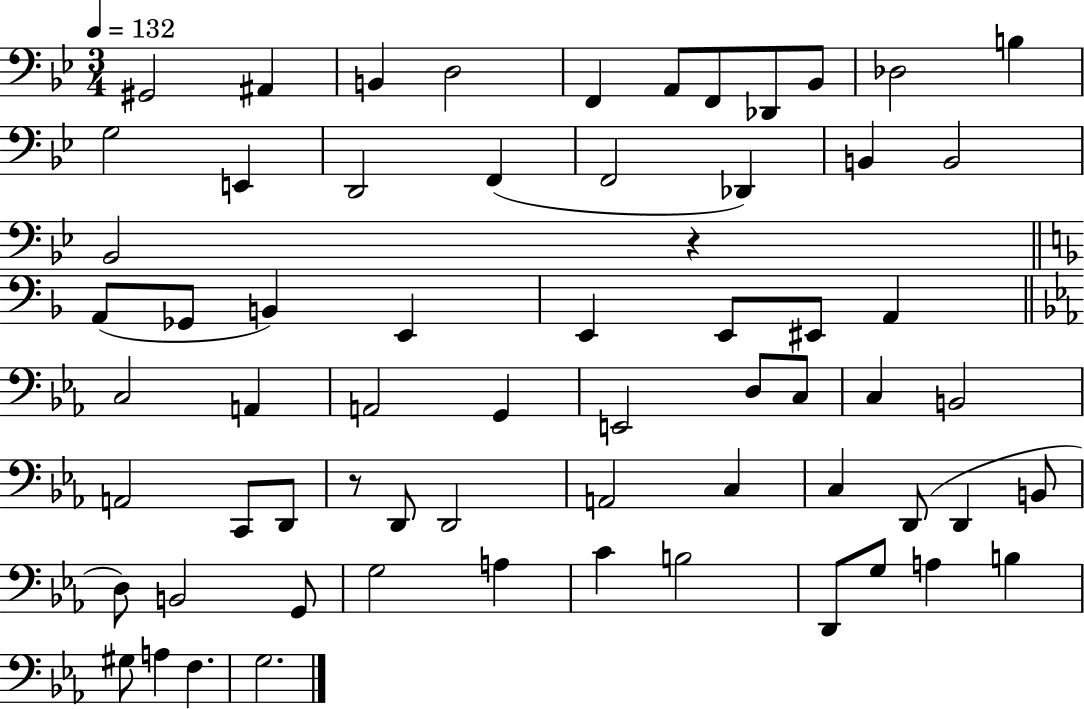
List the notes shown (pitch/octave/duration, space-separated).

G#2/h A#2/q B2/q D3/h F2/q A2/e F2/e Db2/e Bb2/e Db3/h B3/q G3/h E2/q D2/h F2/q F2/h Db2/q B2/q B2/h Bb2/h R/q A2/e Gb2/e B2/q E2/q E2/q E2/e E#2/e A2/q C3/h A2/q A2/h G2/q E2/h D3/e C3/e C3/q B2/h A2/h C2/e D2/e R/e D2/e D2/h A2/h C3/q C3/q D2/e D2/q B2/e D3/e B2/h G2/e G3/h A3/q C4/q B3/h D2/e G3/e A3/q B3/q G#3/e A3/q F3/q. G3/h.